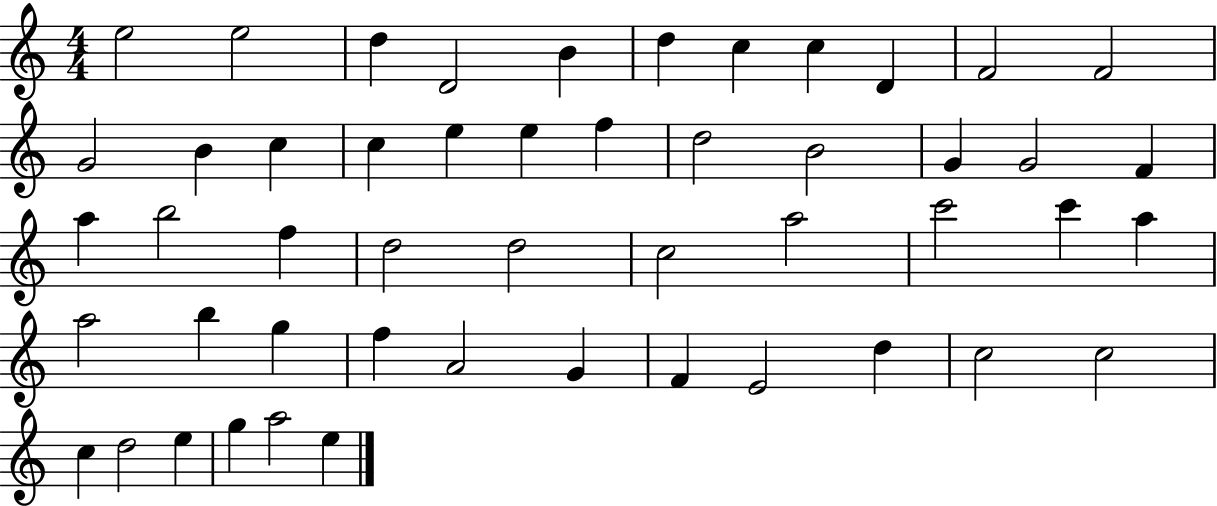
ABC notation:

X:1
T:
M:4/4
L:1/8
K:C
e4 e4 | d2 D4 B2 | d2 c2 c2 D2 | F4 F4 |
G4 B2 c2 | c2 e2 e2 f2 | d4 B4 | G2 G4 F2 |
a2 b4 f2 | d4 d4 | c4 a4 | c'4 c'2 a2 |
a4 b2 g2 | f2 A4 G2 | F2 E4 d2 | c4 c4 |
c2 d4 e2 | g2 a4 e2 |]